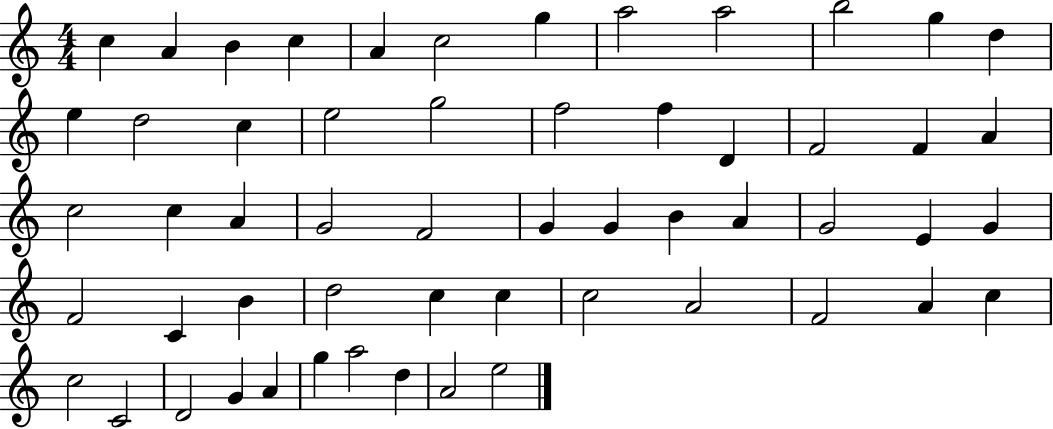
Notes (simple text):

C5/q A4/q B4/q C5/q A4/q C5/h G5/q A5/h A5/h B5/h G5/q D5/q E5/q D5/h C5/q E5/h G5/h F5/h F5/q D4/q F4/h F4/q A4/q C5/h C5/q A4/q G4/h F4/h G4/q G4/q B4/q A4/q G4/h E4/q G4/q F4/h C4/q B4/q D5/h C5/q C5/q C5/h A4/h F4/h A4/q C5/q C5/h C4/h D4/h G4/q A4/q G5/q A5/h D5/q A4/h E5/h